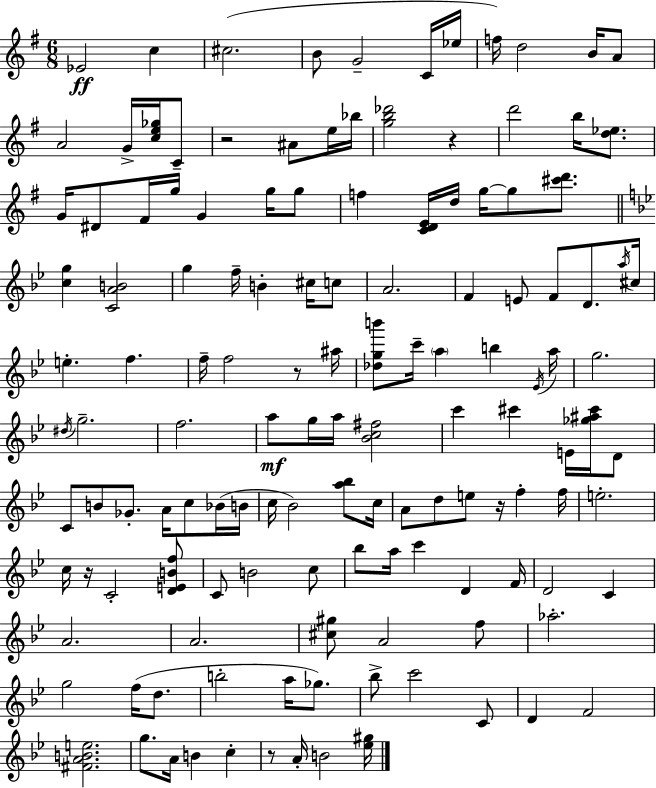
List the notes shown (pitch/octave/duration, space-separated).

Eb4/h C5/q C#5/h. B4/e G4/h C4/s Eb5/s F5/s D5/h B4/s A4/e A4/h G4/s [C5,E5,Gb5]/s C4/e R/h A#4/e E5/s Bb5/s [G5,B5,Db6]/h R/q D6/h B5/s [D5,Eb5]/e. G4/s D#4/e F#4/s G5/s G4/q G5/s G5/e F5/q [C4,D4,E4]/s D5/s G5/s G5/e [C#6,D6]/e. [C5,G5]/q [C4,A4,B4]/h G5/q F5/s B4/q C#5/s C5/e A4/h. F4/q E4/e F4/e D4/e. {A5/s} C#5/s E5/q. F5/q. F5/s F5/h R/e A#5/s [Db5,G5,B6]/e C6/s A5/q B5/q {Eb4/s} A5/s G5/h. {D#5/s} G5/h. F5/h. A5/e G5/s A5/s [Bb4,C5,F#5]/h C6/q C#6/q E4/s [Gb5,A#5,C#6]/s D4/e C4/e B4/e Gb4/e. A4/s C5/e Bb4/s B4/s C5/s Bb4/h [A5,Bb5]/e C5/s A4/e D5/e E5/e R/s F5/q F5/s E5/h. C5/s R/s C4/h [D4,E4,B4,F5]/e C4/e B4/h C5/e Bb5/e A5/s C6/q D4/q F4/s D4/h C4/q A4/h. A4/h. [C#5,G#5]/e A4/h F5/e Ab5/h. G5/h F5/s D5/e. B5/h A5/s Gb5/e. Bb5/e C6/h C4/e D4/q F4/h [F#4,A4,B4,E5]/h. G5/e. A4/s B4/q C5/q R/e A4/s B4/h [Eb5,G#5]/s